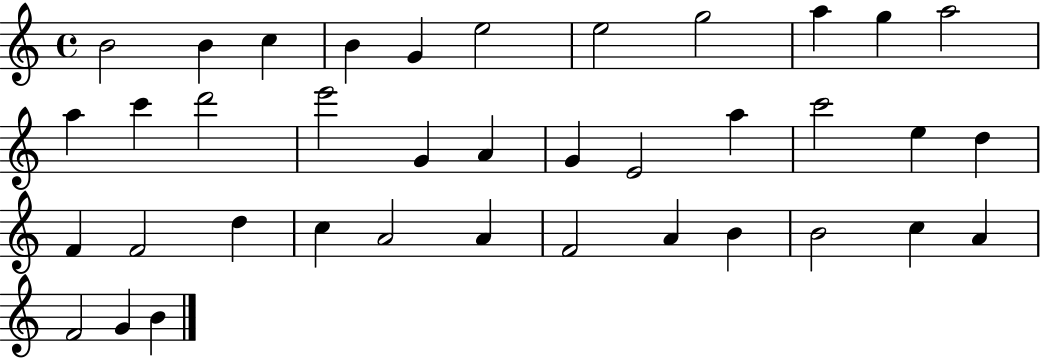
{
  \clef treble
  \time 4/4
  \defaultTimeSignature
  \key c \major
  b'2 b'4 c''4 | b'4 g'4 e''2 | e''2 g''2 | a''4 g''4 a''2 | \break a''4 c'''4 d'''2 | e'''2 g'4 a'4 | g'4 e'2 a''4 | c'''2 e''4 d''4 | \break f'4 f'2 d''4 | c''4 a'2 a'4 | f'2 a'4 b'4 | b'2 c''4 a'4 | \break f'2 g'4 b'4 | \bar "|."
}